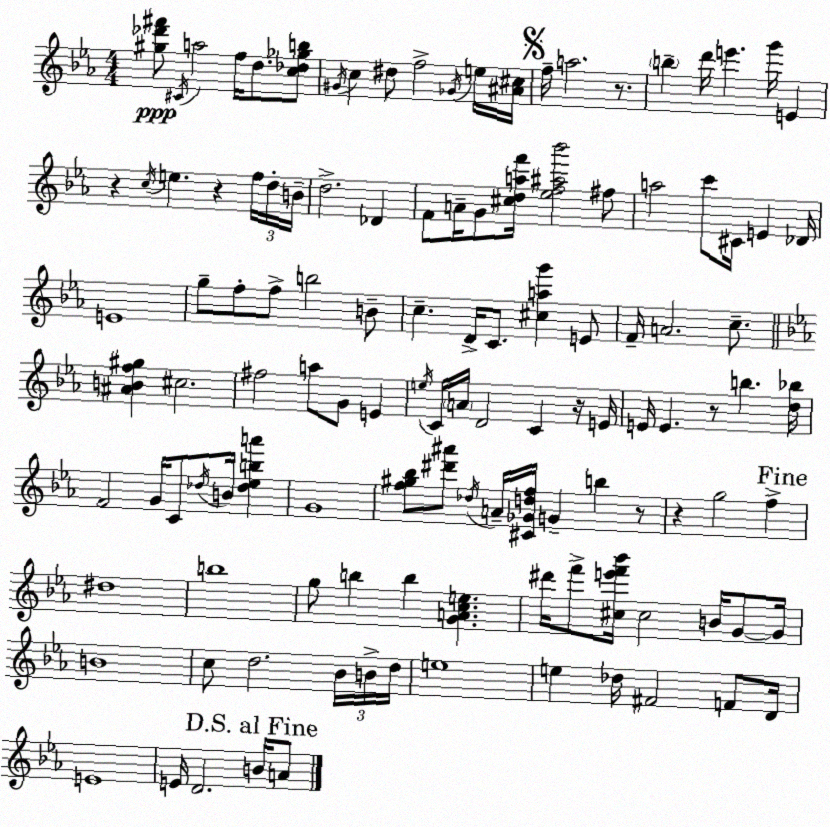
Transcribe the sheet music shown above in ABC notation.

X:1
T:
M:4/4
L:1/8
K:Eb
!ppp![^g_d'^f'] {/^C/2} =a4 =f/2 =d3/2 [=c_d_g=b] | {/^G/2} c2 ^d !accent!f4 {/_G/2} =e/2 [^A^c]/2 !segno!| !tenuto!f/2 =a6 z3/2 | !tenuto!=b2 d'/2 =e'3 g'/2 =E2 |
z2 {/c/2} =e3 z2 (3f/2 .d/2 !tenuto!=B/2 | !accent!d6 _D2 | F !tenuto!=A/2 G [^cd=af']/2 [ef^ab']4 ^f | =a4 c' ^C/2 =E2 _D/2 |
=E8 | !tenuto!g .f !accent!f =b4 !tenuto!=B | !tenuto!c3 !accent!D/2 C3/2 [^c=ag']2 =E | !tenuto!F/2 =A6 !tenuto!c3/2 ||
K:Cm
[^A=Bf^g]2 ^c6 | ^f4 =a G =E2 | {/=e/2} C/2 =A/2 D4 C2 z/2 =E/2 | =E/2 =E3 z =b3 [d_b]/2 |
F4 G/2 C {/_d/2} =B/2 [_de=b=a']2 | G8 | [f^gb] [^d'^a'] {/_d/2} !tenuto!=A/2 [^C_G=df]/2 !tenuto!=G2 =b2 z | z2 g4 !accent!f2 "^Fine"|
^d8 | =b8 | g =b2 =b2 [G=Ac=e]3 | ^d'/2 !accent!f' [^c=e'f'b']/2 ^c4 =B/2 G- G/2 |
=B8 | c d6 (3B/2 !accent!=B/2 d/2 | =e8 | =e2 _d/2 ^F4 =F =D/2 |
=E8 | =E/2 D6 =B/2 =A "^D.S. al Fine"|]